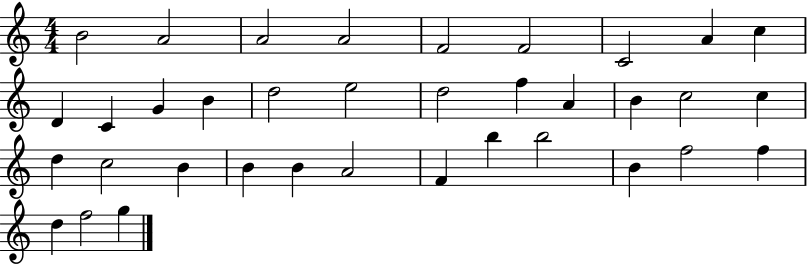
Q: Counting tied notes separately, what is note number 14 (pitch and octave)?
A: D5